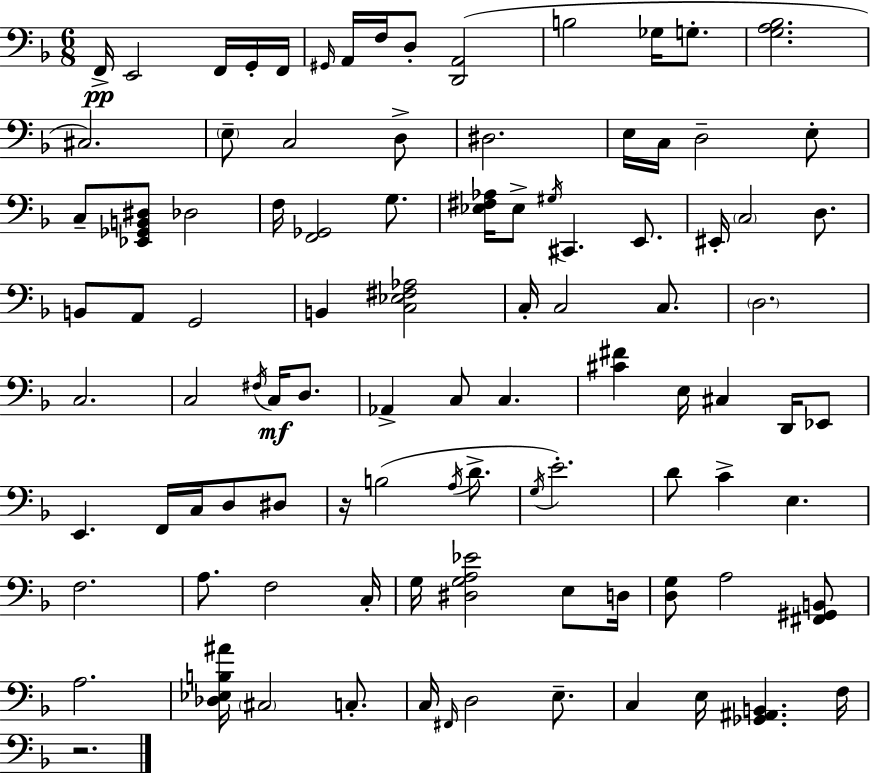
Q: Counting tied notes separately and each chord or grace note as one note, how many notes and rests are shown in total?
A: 97